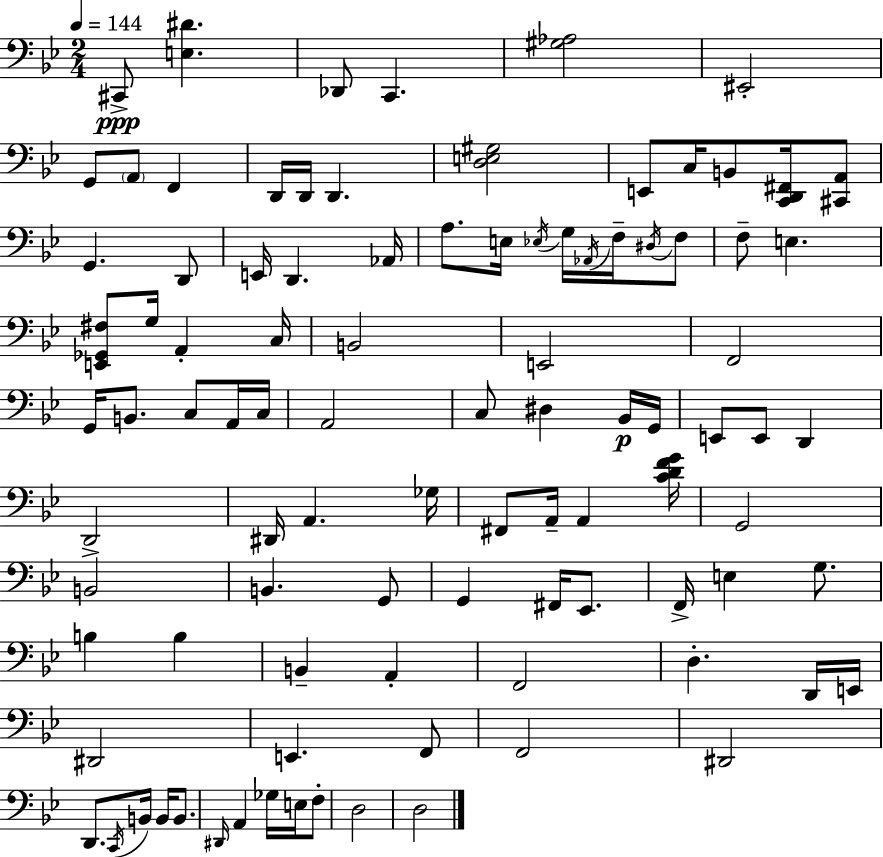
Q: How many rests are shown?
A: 0